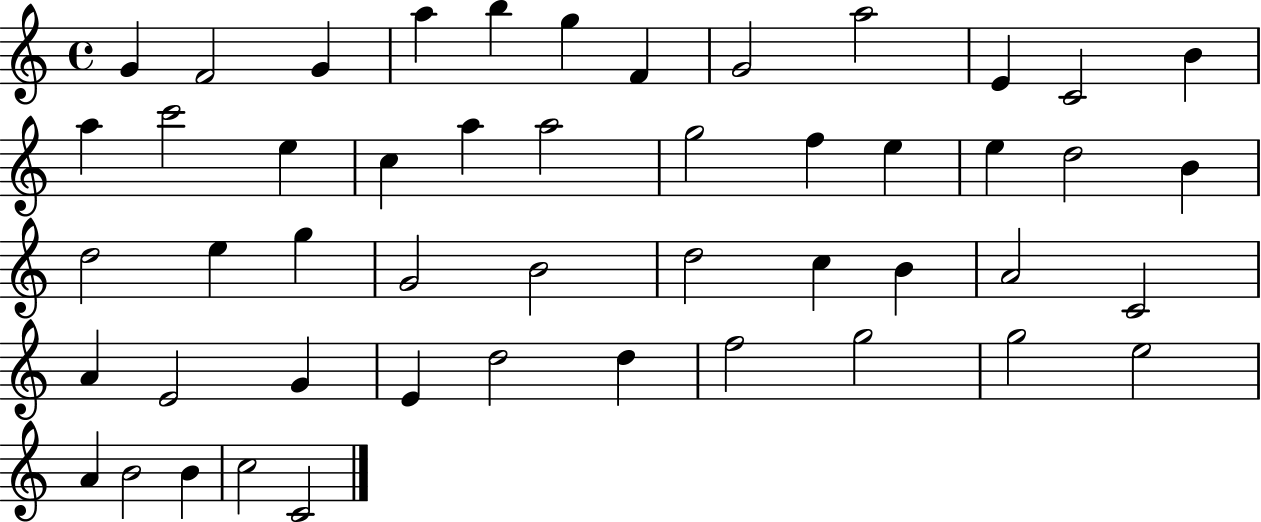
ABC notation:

X:1
T:
M:C
L:1/8
K:C
G2 F4 G2 | a2 b2 g2 F2 | G4 a4 | E2 C4 B2 |
a2 c'4 e2 | c2 a2 a4 | g4 f2 e2 | e2 d4 B2 |
d4 e2 g2 | G4 B4 | d4 c2 B2 | A4 C4 |
A2 E4 G2 | E2 d4 d2 | f4 g4 | g4 e4 |
A2 B4 B2 | c4 C4 |]